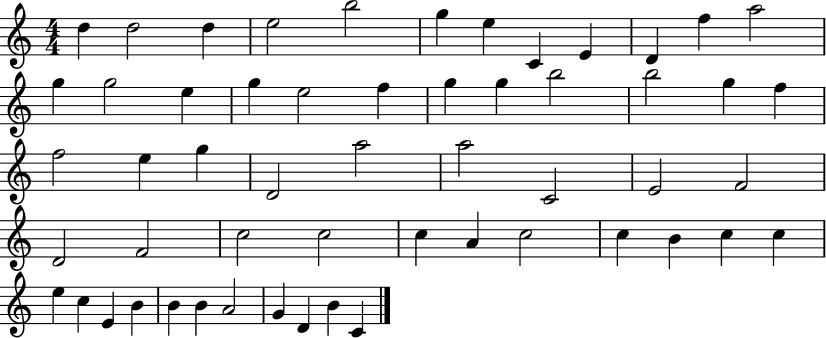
X:1
T:
M:4/4
L:1/8
K:C
d2 d4 d2 | e4 b4 | g2 e2 C2 E2 | D2 f2 a4 |
g2 g4 e2 | g2 e4 f2 | g2 g2 b4 | b4 g2 f2 |
f4 e2 g2 | D4 a4 | a4 C4 | E4 F4 |
D4 F4 | c4 c4 | c2 A2 c4 | c2 B2 c2 c2 |
e2 c2 E2 B2 | B2 B2 A4 | G2 D2 B2 C2 |]